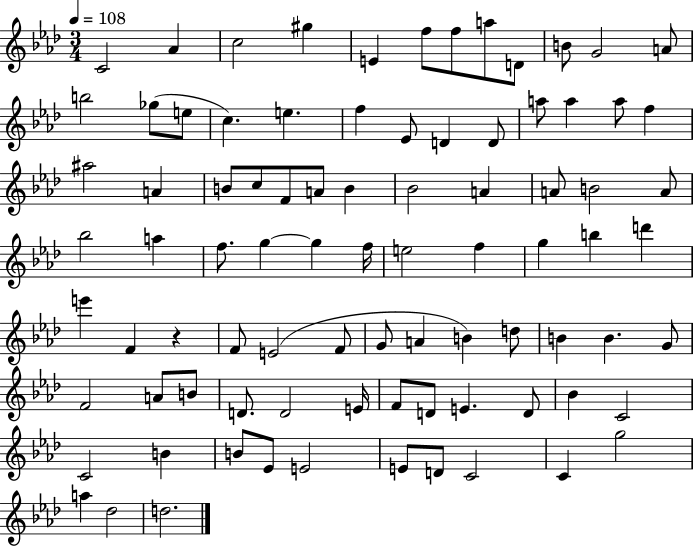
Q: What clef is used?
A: treble